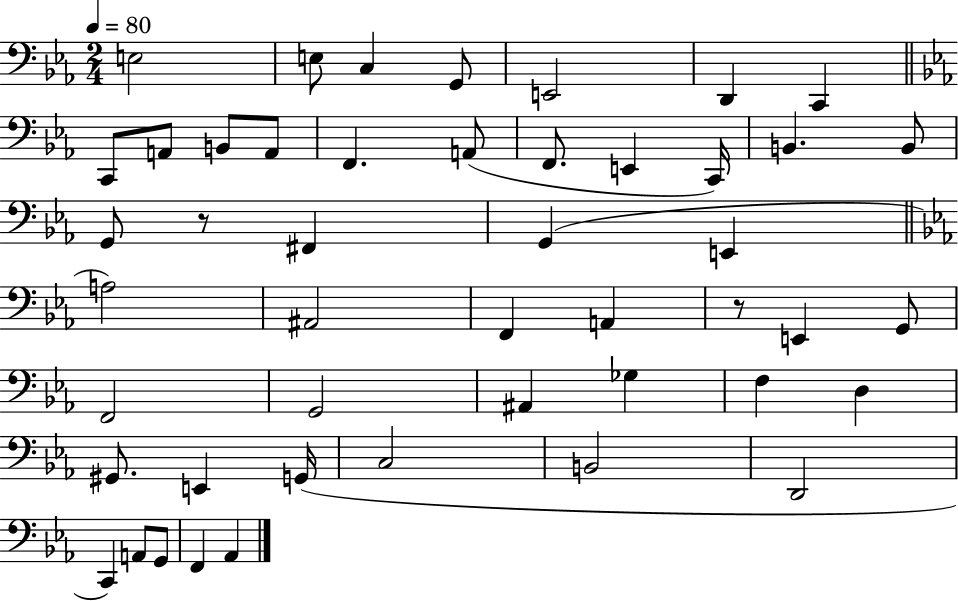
{
  \clef bass
  \numericTimeSignature
  \time 2/4
  \key ees \major
  \tempo 4 = 80
  e2 | e8 c4 g,8 | e,2 | d,4 c,4 | \break \bar "||" \break \key c \minor c,8 a,8 b,8 a,8 | f,4. a,8( | f,8. e,4 c,16) | b,4. b,8 | \break g,8 r8 fis,4 | g,4( e,4 | \bar "||" \break \key c \minor a2) | ais,2 | f,4 a,4 | r8 e,4 g,8 | \break f,2 | g,2 | ais,4 ges4 | f4 d4 | \break gis,8. e,4 g,16( | c2 | b,2 | d,2 | \break c,4) a,8 g,8 | f,4 aes,4 | \bar "|."
}